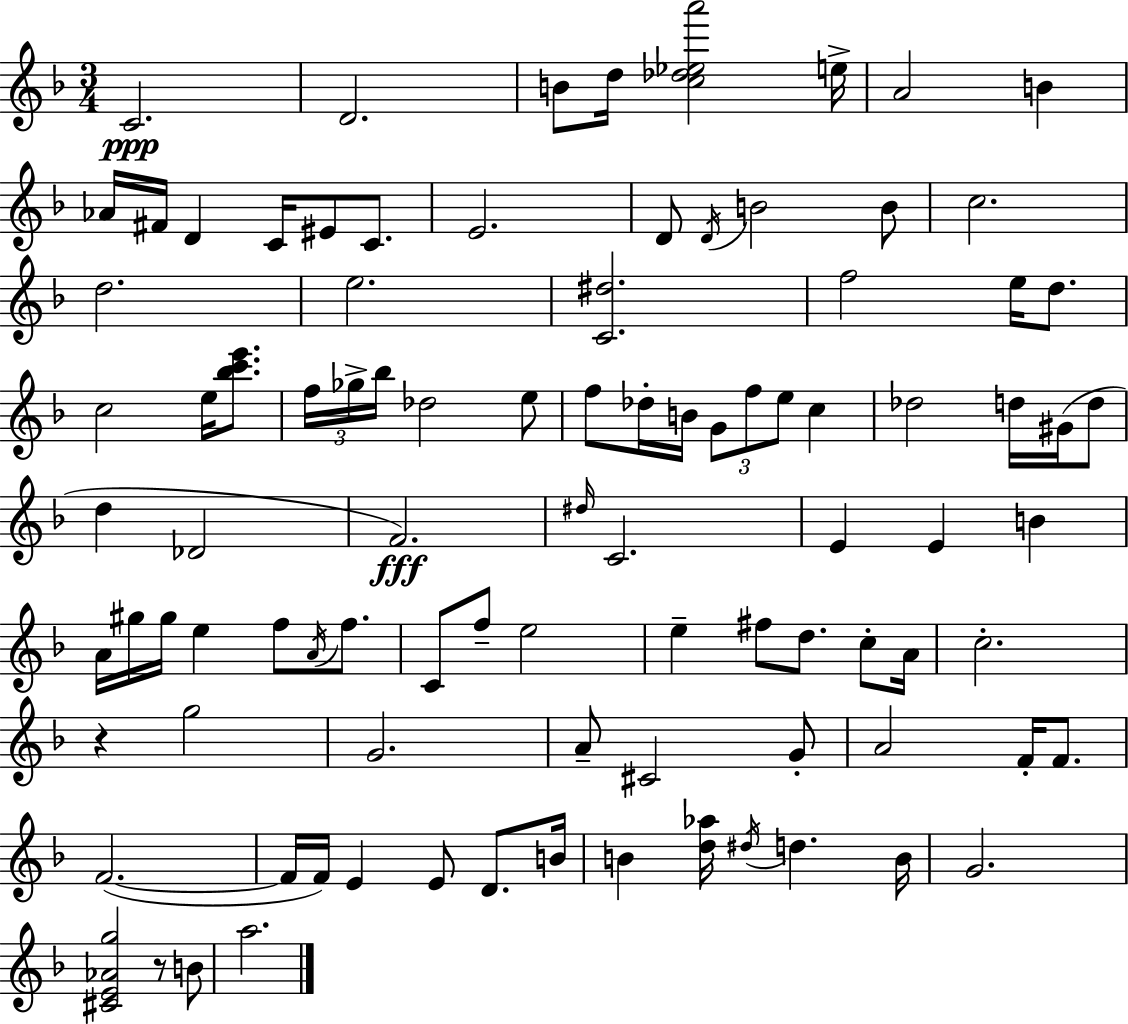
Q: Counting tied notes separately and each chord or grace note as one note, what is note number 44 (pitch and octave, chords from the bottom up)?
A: G#4